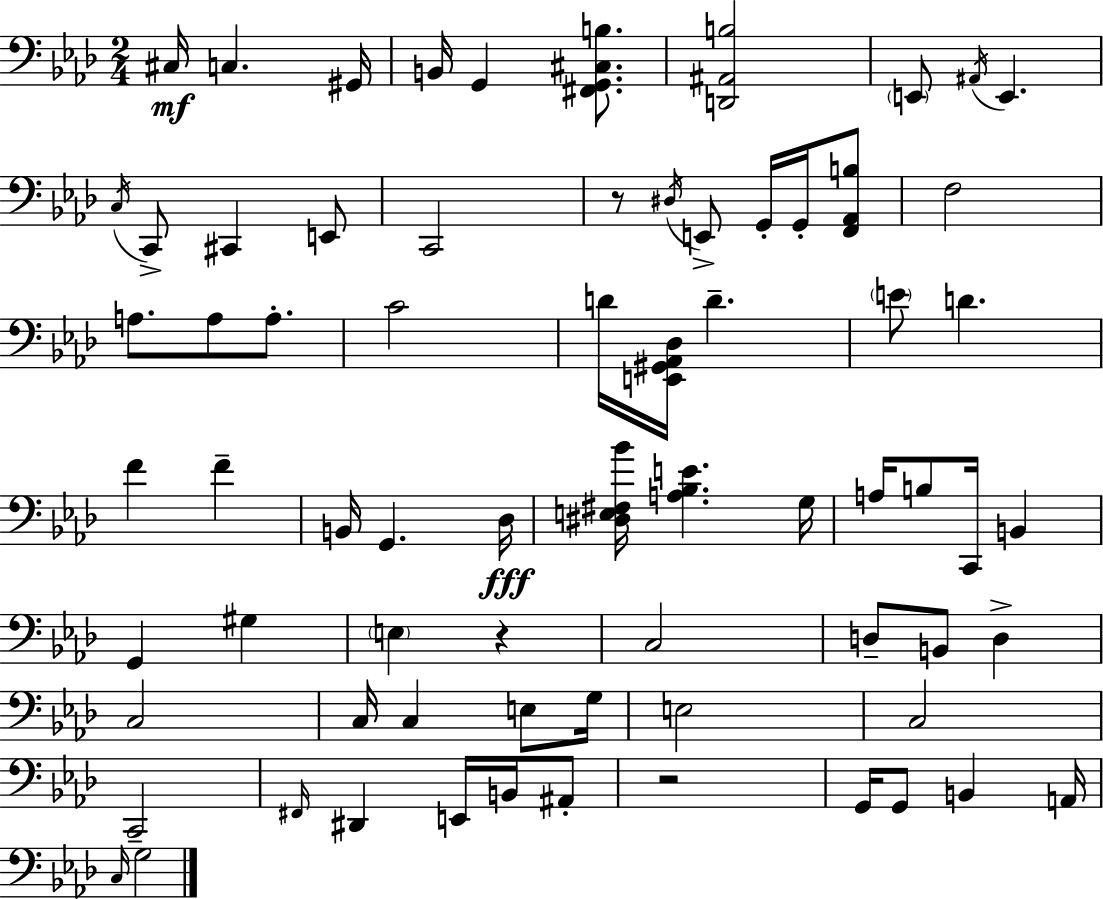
X:1
T:
M:2/4
L:1/8
K:Fm clef=bass
!mf!^C,/2 =C,3 ^G,,/2 | =B,,/2 G,,2 [^F,,G,,^C,=B,]3/2 | [=D,,^A,,=B,]4 | =E,, {/^A,,/2} =E,,3 |
{/C,/2} !accent!C,, ^C,,2 =E,, | C,,4 | z {/^D,/2} !accent!=E,, .G,,/2 .G,,/2 [F,,A,,=B,] | F,4 |
=A,3/2 =A, .=A,3/2 | C4 | =D/2 [=E,,^G,,A,,_D,]/2 !tenuto!=D3 | =E =D3 |
F2 !tenuto!F2 | =B,,/2 G,,3 !fff!D,/2 | [^D,=E,^F,B]/2 [=A,B,=E]3 G,/2 | =A,/2 =B, C,,/2 =B,,2 |
G,,2 ^G,2 | =E,2 z2 | C,4 | !tenuto!=D, =B,, !accent!=D,2 |
C,4 | C,/2 C,2 =E, G,/2 | =E,4 | C,4 |
!tenuto!C,,4 | {^F,,/2} ^D,,2 =E,,/2 =B,,/2 .^A,, | z4 | G,,/2 G,, =B,,2 =A,,/2 |
{C,/2} G,4 |]